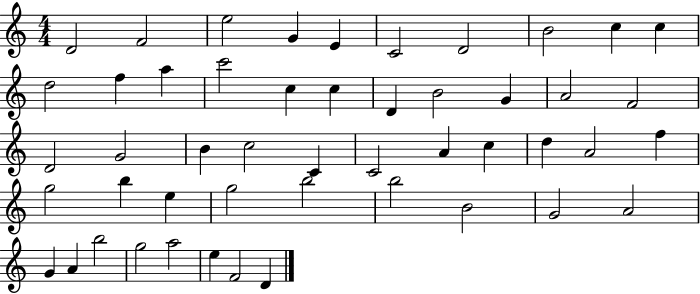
{
  \clef treble
  \numericTimeSignature
  \time 4/4
  \key c \major
  d'2 f'2 | e''2 g'4 e'4 | c'2 d'2 | b'2 c''4 c''4 | \break d''2 f''4 a''4 | c'''2 c''4 c''4 | d'4 b'2 g'4 | a'2 f'2 | \break d'2 g'2 | b'4 c''2 c'4 | c'2 a'4 c''4 | d''4 a'2 f''4 | \break g''2 b''4 e''4 | g''2 b''2 | b''2 b'2 | g'2 a'2 | \break g'4 a'4 b''2 | g''2 a''2 | e''4 f'2 d'4 | \bar "|."
}